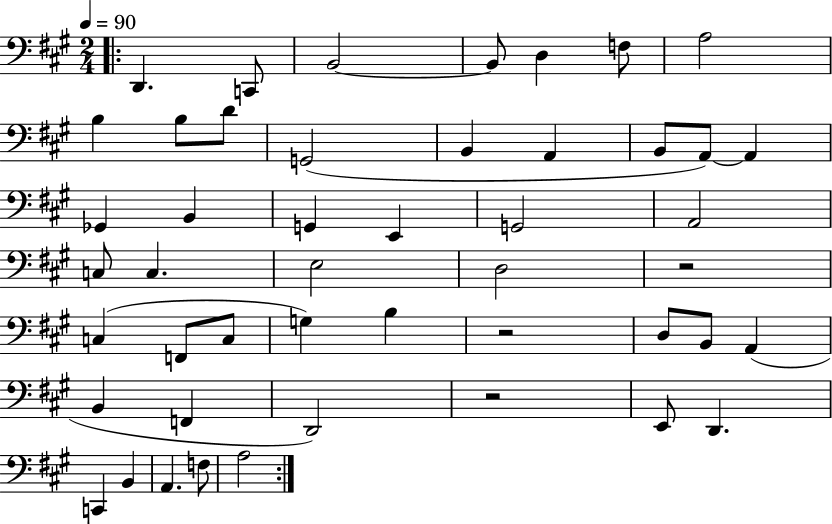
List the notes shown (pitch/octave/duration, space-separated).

D2/q. C2/e B2/h B2/e D3/q F3/e A3/h B3/q B3/e D4/e G2/h B2/q A2/q B2/e A2/e A2/q Gb2/q B2/q G2/q E2/q G2/h A2/h C3/e C3/q. E3/h D3/h R/h C3/q F2/e C3/e G3/q B3/q R/h D3/e B2/e A2/q B2/q F2/q D2/h R/h E2/e D2/q. C2/q B2/q A2/q. F3/e A3/h